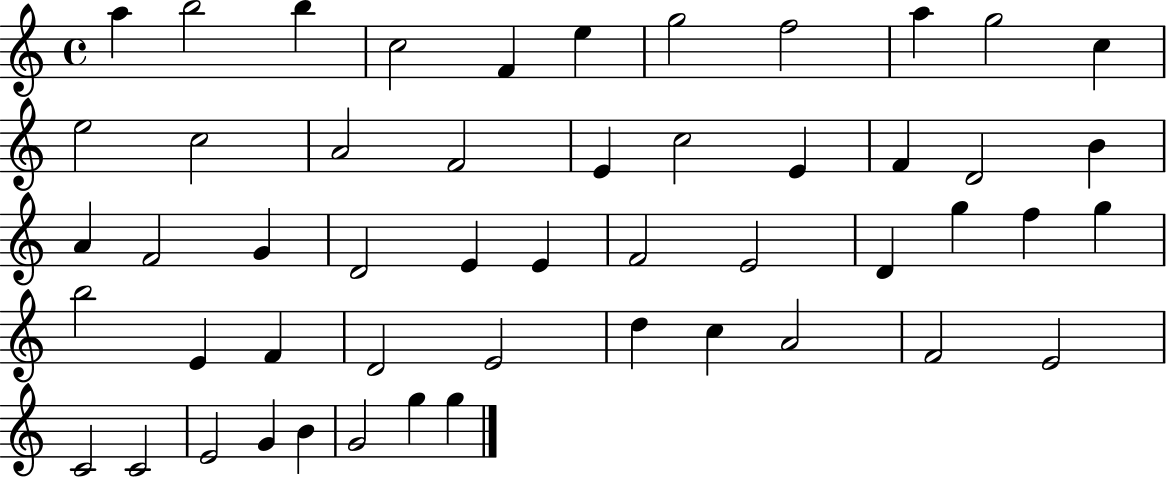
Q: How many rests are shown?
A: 0